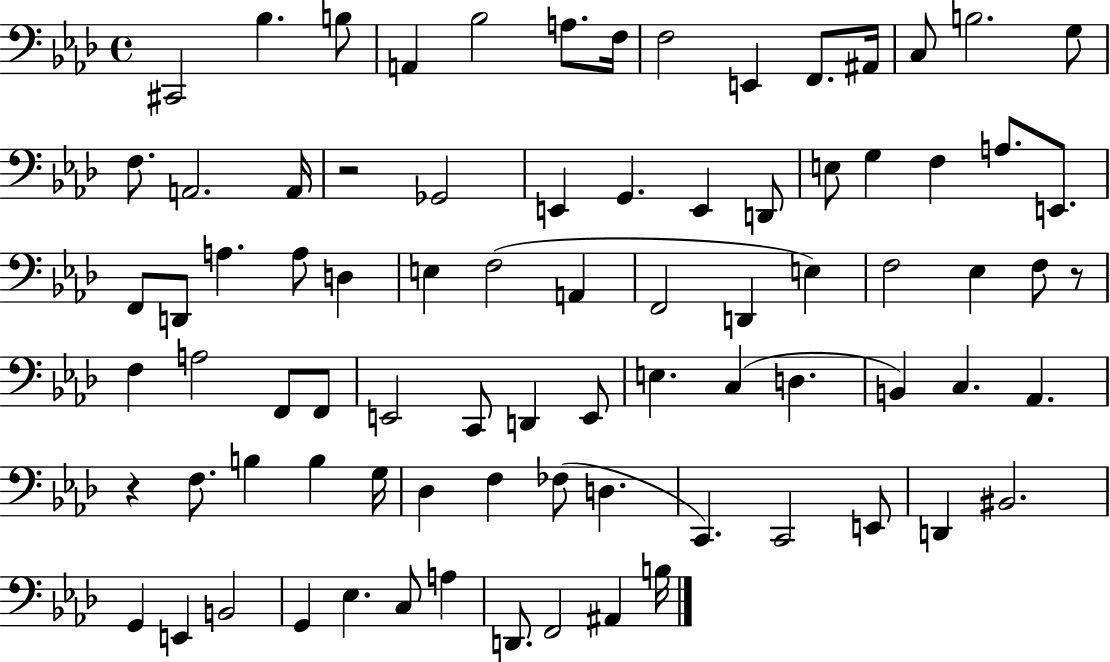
{
  \clef bass
  \time 4/4
  \defaultTimeSignature
  \key aes \major
  cis,2 bes4. b8 | a,4 bes2 a8. f16 | f2 e,4 f,8. ais,16 | c8 b2. g8 | \break f8. a,2. a,16 | r2 ges,2 | e,4 g,4. e,4 d,8 | e8 g4 f4 a8. e,8. | \break f,8 d,8 a4. a8 d4 | e4 f2( a,4 | f,2 d,4 e4) | f2 ees4 f8 r8 | \break f4 a2 f,8 f,8 | e,2 c,8 d,4 e,8 | e4. c4( d4. | b,4) c4. aes,4. | \break r4 f8. b4 b4 g16 | des4 f4 fes8( d4. | c,4.) c,2 e,8 | d,4 bis,2. | \break g,4 e,4 b,2 | g,4 ees4. c8 a4 | d,8. f,2 ais,4 b16 | \bar "|."
}